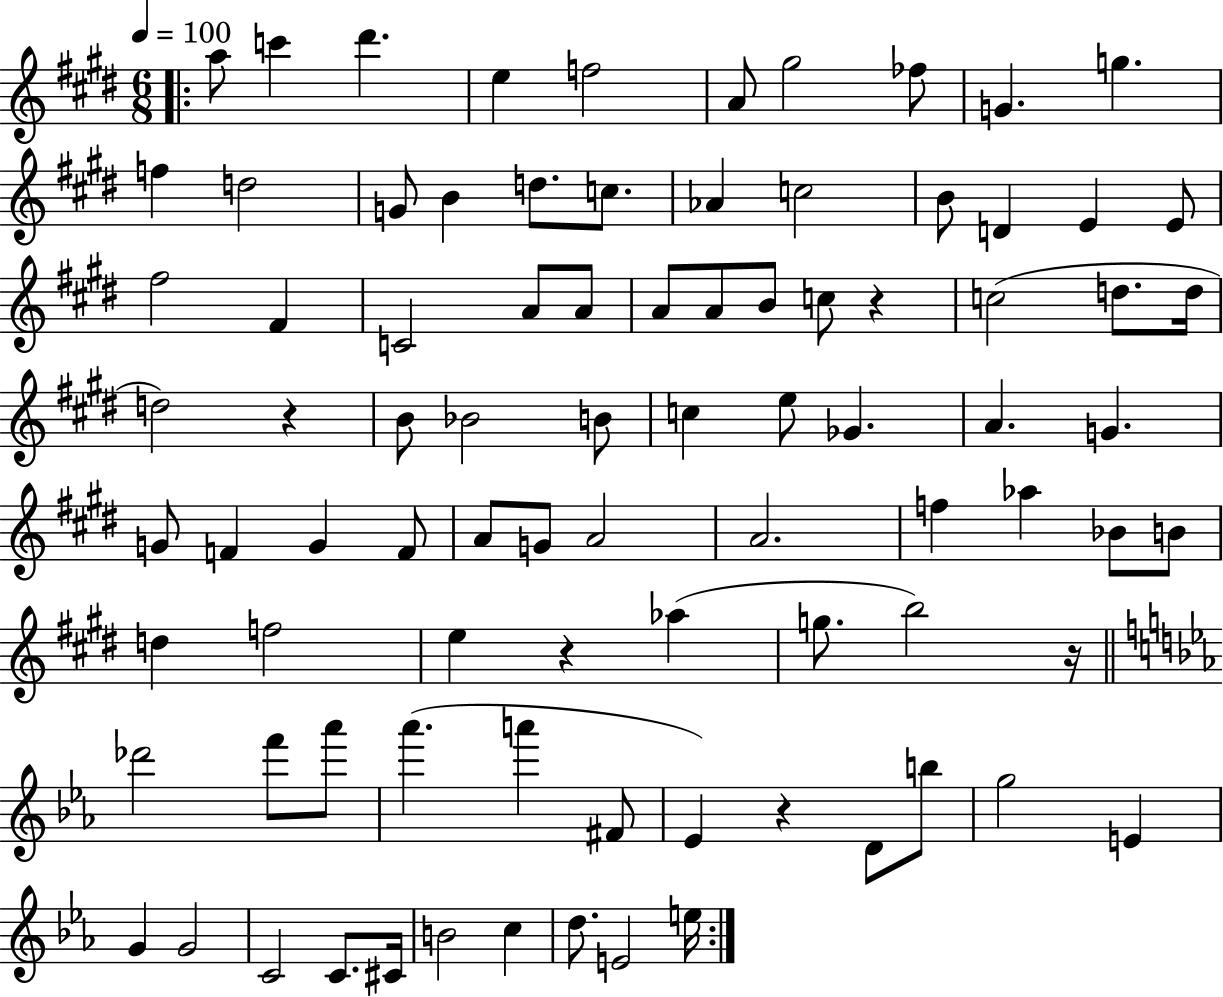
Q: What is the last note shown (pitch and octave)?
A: E5